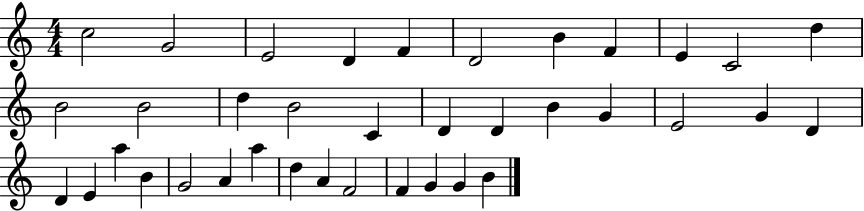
{
  \clef treble
  \numericTimeSignature
  \time 4/4
  \key c \major
  c''2 g'2 | e'2 d'4 f'4 | d'2 b'4 f'4 | e'4 c'2 d''4 | \break b'2 b'2 | d''4 b'2 c'4 | d'4 d'4 b'4 g'4 | e'2 g'4 d'4 | \break d'4 e'4 a''4 b'4 | g'2 a'4 a''4 | d''4 a'4 f'2 | f'4 g'4 g'4 b'4 | \break \bar "|."
}